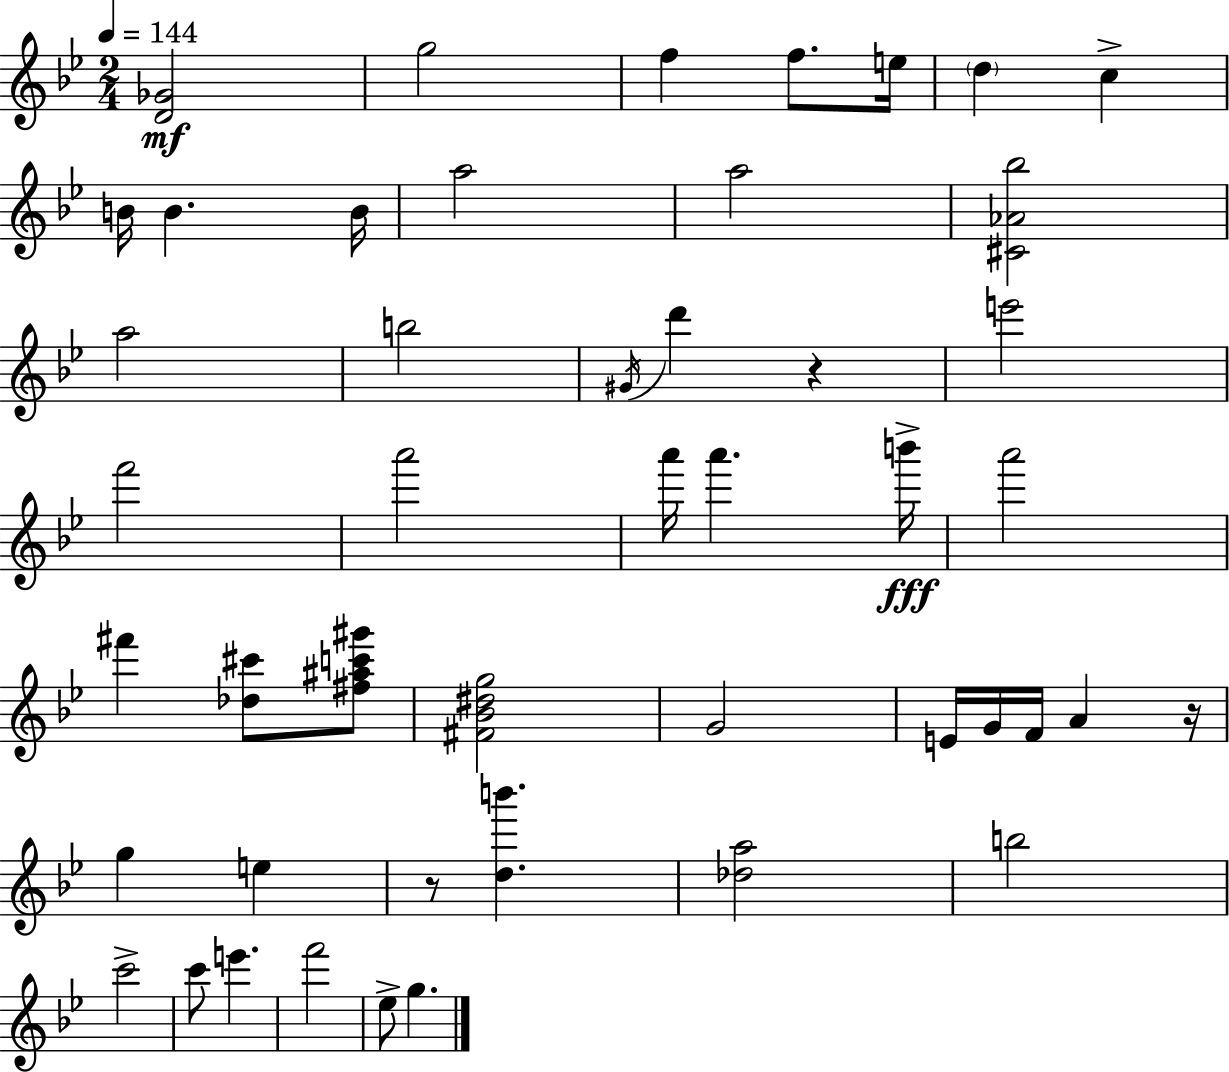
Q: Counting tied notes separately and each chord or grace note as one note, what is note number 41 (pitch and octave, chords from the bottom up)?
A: E6